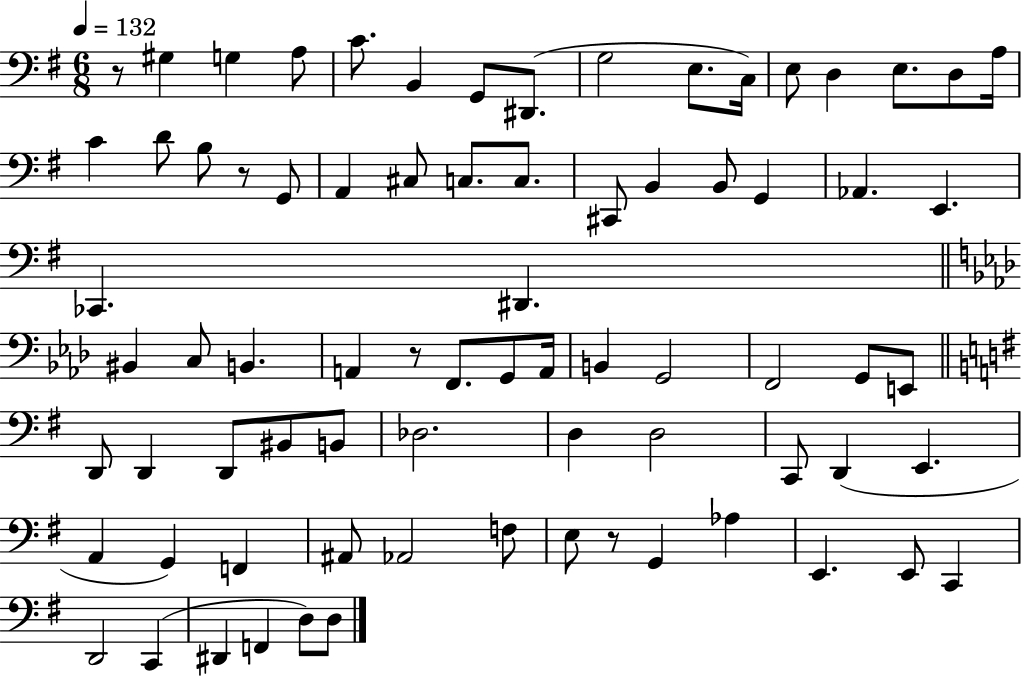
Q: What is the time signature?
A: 6/8